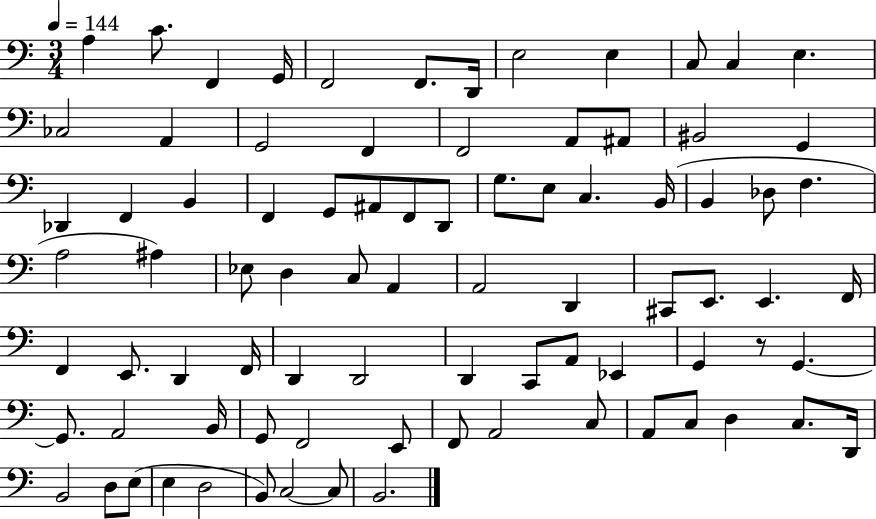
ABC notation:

X:1
T:
M:3/4
L:1/8
Q:1/4=144
K:C clef=bass
A,2 C3/2 F,,2 G,,/2 | F,,4 F,,3/2 D,,/2 | E,4 E,2 | C, C,2 E,3 |
_C,4 A,,2 | G,,4 F,,2 | F,,4 A,, ^A,, | ^B,,4 G,,2 |
_D,,2 F,,2 B,,2 | F,,2 G,, ^A,, F,, D,, | G,3/2 E, C,3 (B,,/2 | B,,2 _D, F,3 |
A,4 ^A,2) | _E, D,2 C, A,,2 | A,,4 D,,2 | ^C,, E,,3/2 E,,3 F,,/2 |
F,,2 E,,3/2 D,,2 F,,/2 | D,,2 D,,4 | D,,2 C,, A,, _E,,2 | G,,2 z G,,3- |
G,,3/2 A,,4 B,,/2 | G,, F,,4 E,, | F,, A,,4 C, | A,, C, D,2 C,3/2 D,,/2 |
B,,4 D, (E, | E,2 D,4 | B,,) C,4- C, | B,,6 |]